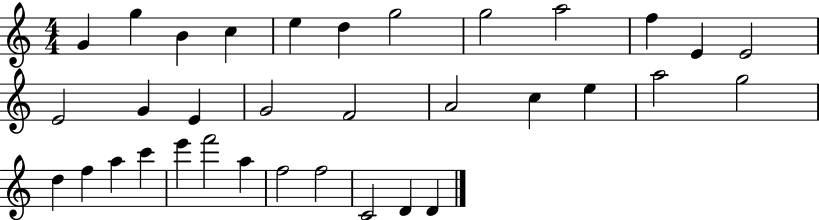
{
  \clef treble
  \numericTimeSignature
  \time 4/4
  \key c \major
  g'4 g''4 b'4 c''4 | e''4 d''4 g''2 | g''2 a''2 | f''4 e'4 e'2 | \break e'2 g'4 e'4 | g'2 f'2 | a'2 c''4 e''4 | a''2 g''2 | \break d''4 f''4 a''4 c'''4 | e'''4 f'''2 a''4 | f''2 f''2 | c'2 d'4 d'4 | \break \bar "|."
}